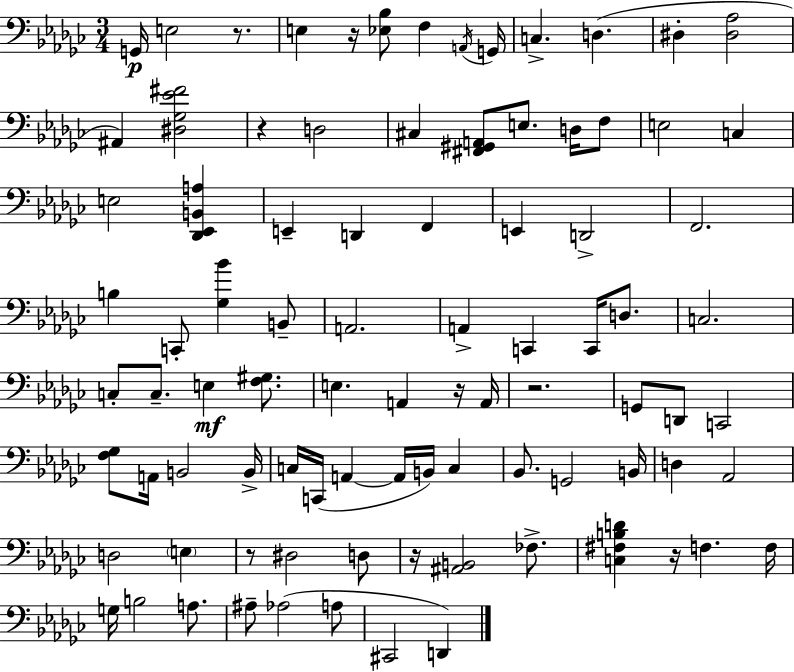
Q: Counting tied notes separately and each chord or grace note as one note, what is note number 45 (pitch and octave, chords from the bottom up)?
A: A2